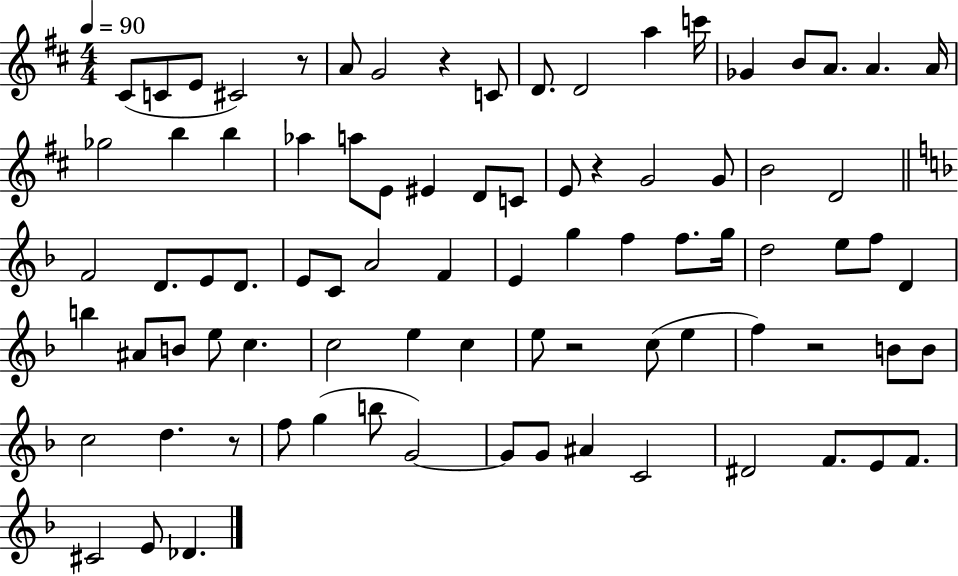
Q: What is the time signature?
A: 4/4